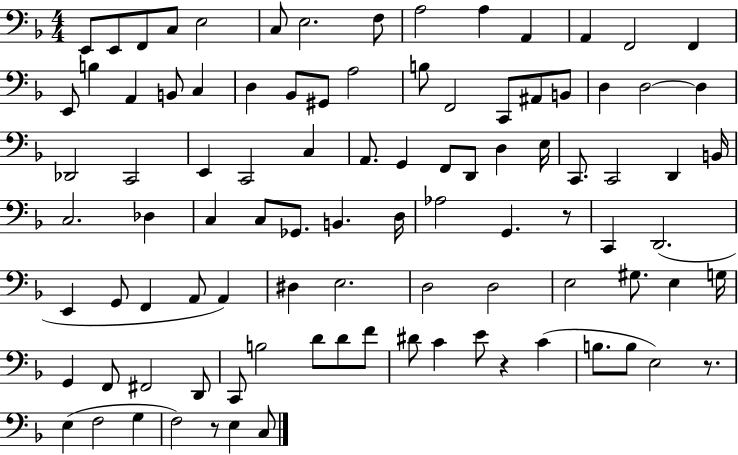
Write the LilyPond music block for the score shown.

{
  \clef bass
  \numericTimeSignature
  \time 4/4
  \key f \major
  e,8 e,8 f,8 c8 e2 | c8 e2. f8 | a2 a4 a,4 | a,4 f,2 f,4 | \break e,8 b4 a,4 b,8 c4 | d4 bes,8 gis,8 a2 | b8 f,2 c,8 ais,8 b,8 | d4 d2~ d4 | \break des,2 c,2 | e,4 c,2 c4 | a,8. g,4 f,8 d,8 d4 e16 | c,8. c,2 d,4 b,16 | \break c2. des4 | c4 c8 ges,8. b,4. d16 | aes2 g,4. r8 | c,4 d,2.( | \break e,4 g,8 f,4 a,8 a,4) | dis4 e2. | d2 d2 | e2 gis8. e4 g16 | \break g,4 f,8 fis,2 d,8 | c,8 b2 d'8 d'8 f'8 | dis'8 c'4 e'8 r4 c'4( | b8. b8 e2) r8. | \break e4( f2 g4 | f2) r8 e4 c8 | \bar "|."
}